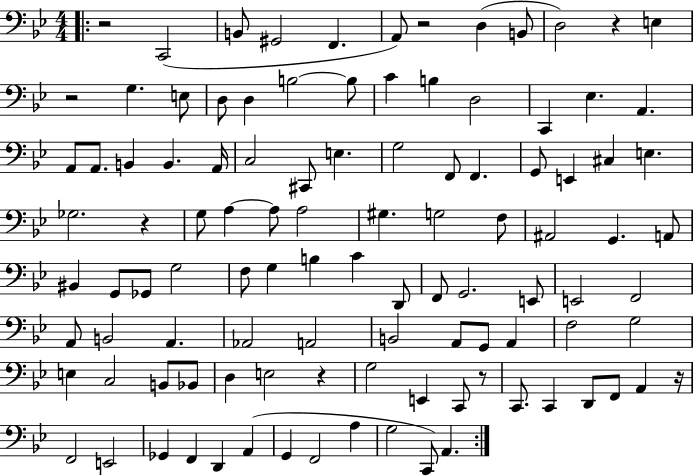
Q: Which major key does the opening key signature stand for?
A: Bb major